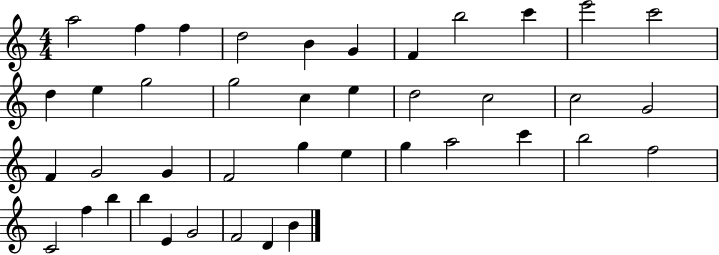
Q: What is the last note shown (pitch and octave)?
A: B4